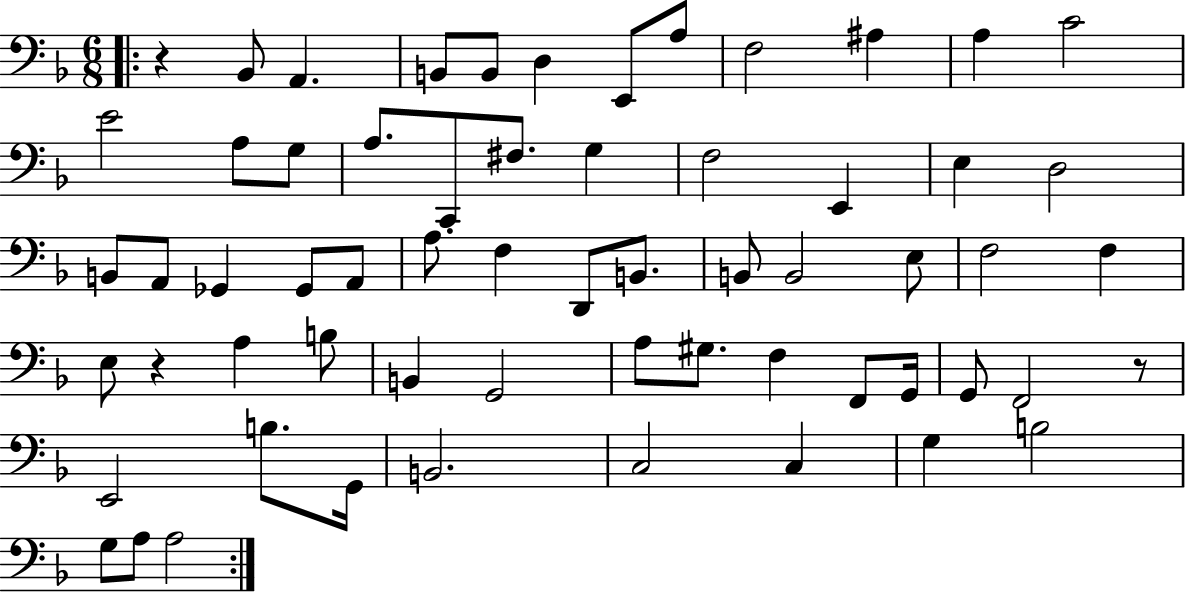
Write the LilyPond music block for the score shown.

{
  \clef bass
  \numericTimeSignature
  \time 6/8
  \key f \major
  \repeat volta 2 { \bar ".|:" r4 bes,8 a,4. | b,8 b,8 d4 e,8 a8 | f2 ais4 | a4 c'2 | \break e'2 a8 g8 | a8. c,8 fis8. g4 | f2 e,4 | e4 d2 | \break b,8 a,8 ges,4 ges,8 a,8 | a8. f4 d,8 b,8. | b,8 b,2 e8 | f2 f4 | \break e8 r4 a4 b8 | b,4 g,2 | a8 gis8. f4 f,8 g,16 | g,8 f,2 r8 | \break e,2 b8. g,16 | b,2. | c2 c4 | g4 b2 | \break g8 a8 a2 | }
}